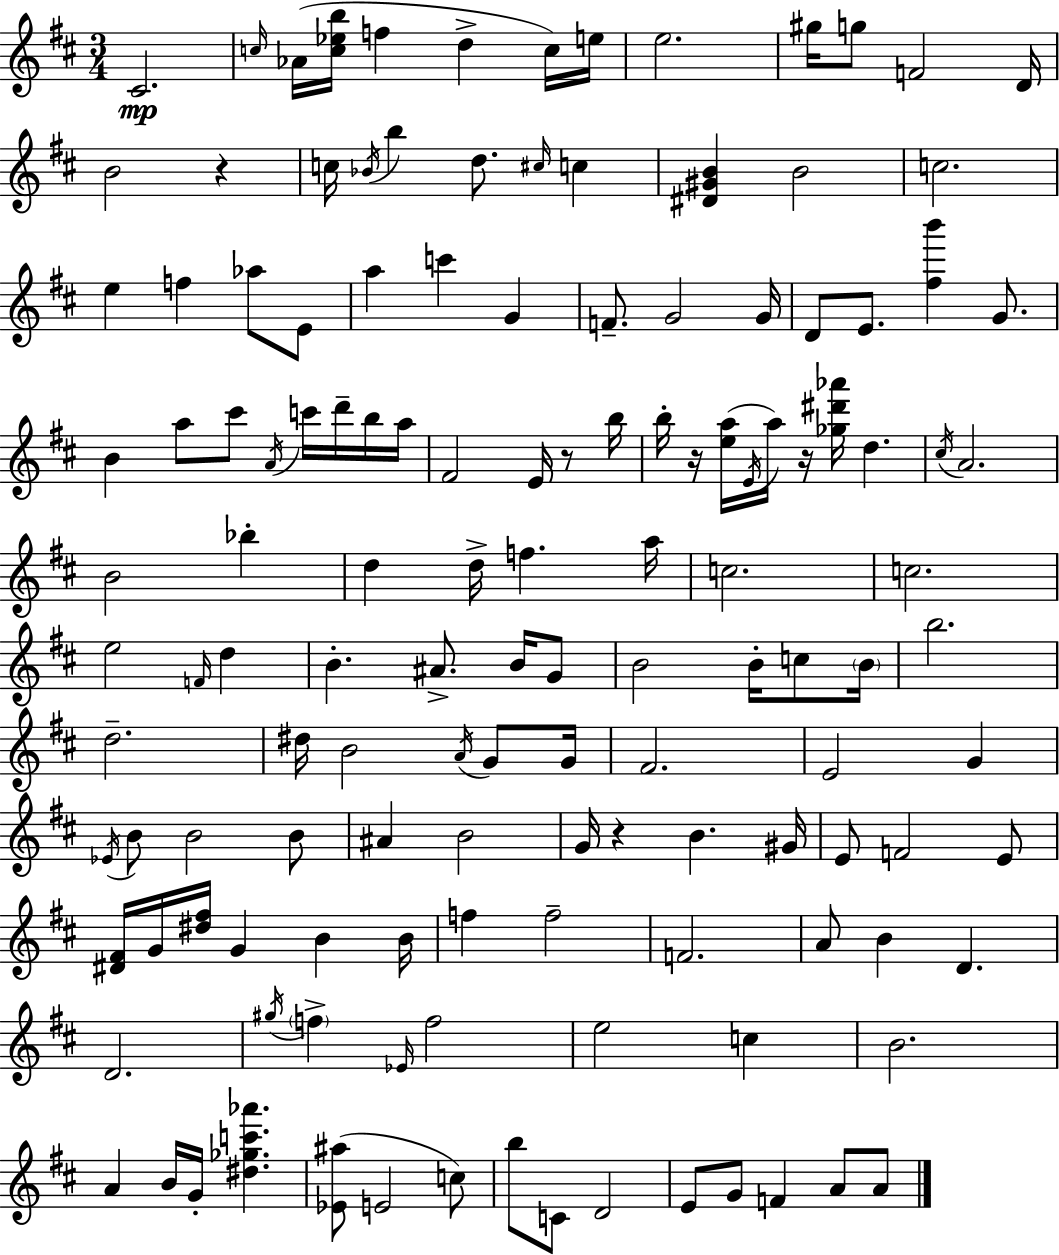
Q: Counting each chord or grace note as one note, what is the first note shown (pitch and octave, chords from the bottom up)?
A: C#4